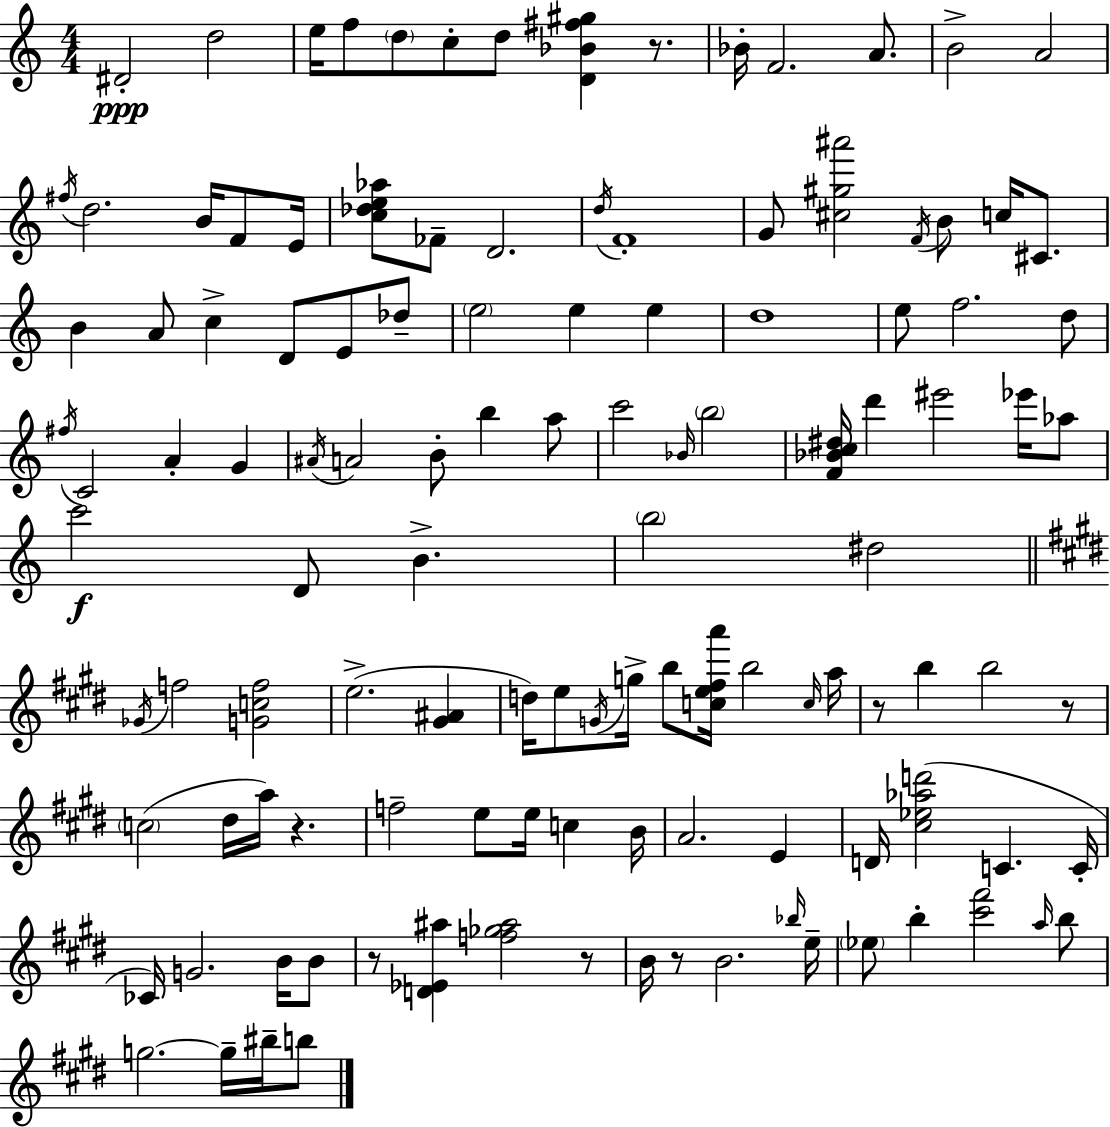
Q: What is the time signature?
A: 4/4